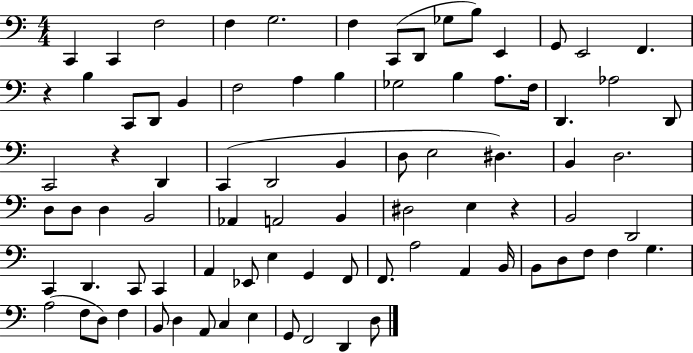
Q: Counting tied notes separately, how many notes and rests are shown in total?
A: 83